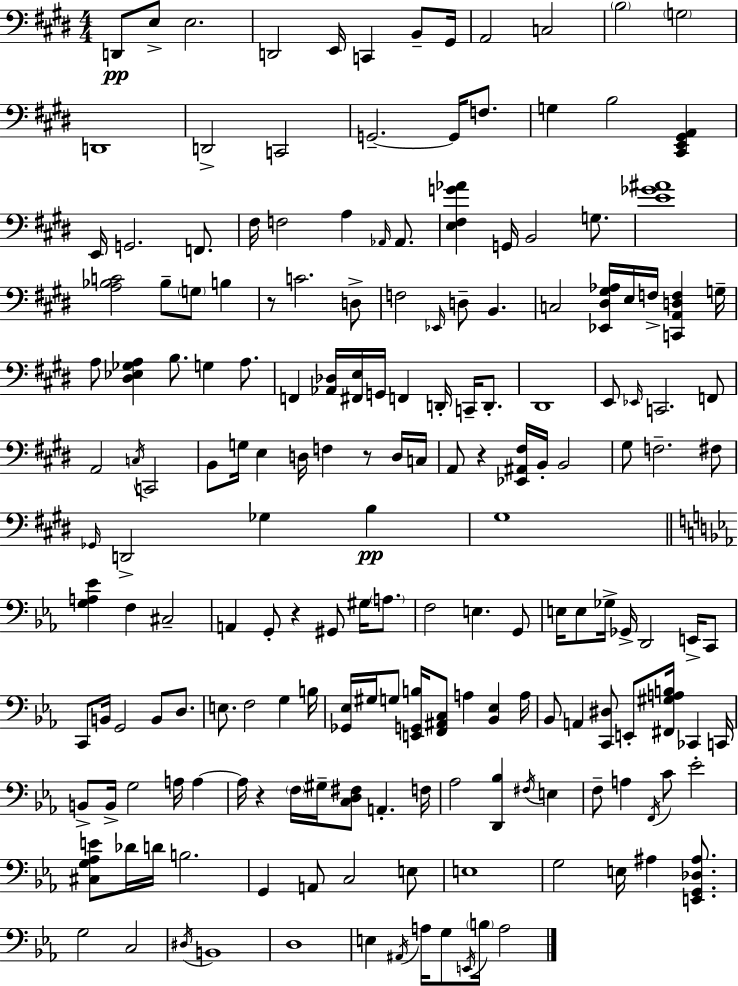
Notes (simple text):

D2/e E3/e E3/h. D2/h E2/s C2/q B2/e G#2/s A2/h C3/h B3/h G3/h D2/w D2/h C2/h G2/h. G2/s F3/e. G3/q B3/h [C#2,E2,G#2,A2]/q E2/s G2/h. F2/e. F#3/s F3/h A3/q {Ab2/s} Ab2/e. [E3,F#3,G4,Ab4]/q G2/s B2/h G3/e. [E4,Gb4,A#4]/w [A3,Bb3,C4]/h Bb3/e G3/e B3/q R/e C4/h. D3/e F3/h {Eb2/s} D3/e B2/q. C3/h [Eb2,D#3,G#3,Ab3]/s E3/s F3/s [C2,A2,D3,F3]/q G3/s A3/e [D#3,Eb3,Gb3,A3]/q B3/e. G3/q A3/e. F2/q [Ab2,Db3]/s [F#2,E3]/s G2/s F2/q D2/s C2/s D2/e. D#2/w E2/e {Eb2/s} C2/h. F2/e A2/h {C3/s} C2/h B2/e G3/s E3/q D3/s F3/q R/e D3/s C3/s A2/e R/q [Eb2,A#2,F#3]/s B2/s B2/h G#3/e F3/h. F#3/e {Gb2/s} D2/h Gb3/q B3/q G#3/w [G3,A3,Eb4]/q F3/q C#3/h A2/q G2/e R/q G#2/e G#3/s A3/e. F3/h E3/q. G2/e E3/s E3/e Gb3/s Gb2/s D2/h E2/s C2/e C2/e B2/s G2/h B2/e D3/e. E3/e. F3/h G3/q B3/s [Gb2,Eb3]/s G#3/s G3/e [E2,G2,B3]/s [F2,A#2,C3]/e A3/q [Bb2,Eb3]/q A3/s Bb2/e A2/q [C2,D#3]/e E2/e [F#2,G#3,A3,B3]/s Cb2/q C2/s B2/e B2/s G3/h A3/s A3/q A3/s R/q F3/s G#3/s [C3,D3,F#3]/e A2/q. F3/s Ab3/h [D2,Bb3]/q {F#3/s} E3/q F3/e A3/q {F2/s} C4/e Eb4/h [C#3,G3,Ab3,E4]/e Db4/s D4/s B3/h. G2/q A2/e C3/h E3/e E3/w G3/h E3/s A#3/q [E2,G2,Db3,A#3]/e. G3/h C3/h {D#3/s} B2/w D3/w E3/q {A#2/s} A3/s G3/e {E2/s} B3/s A3/h